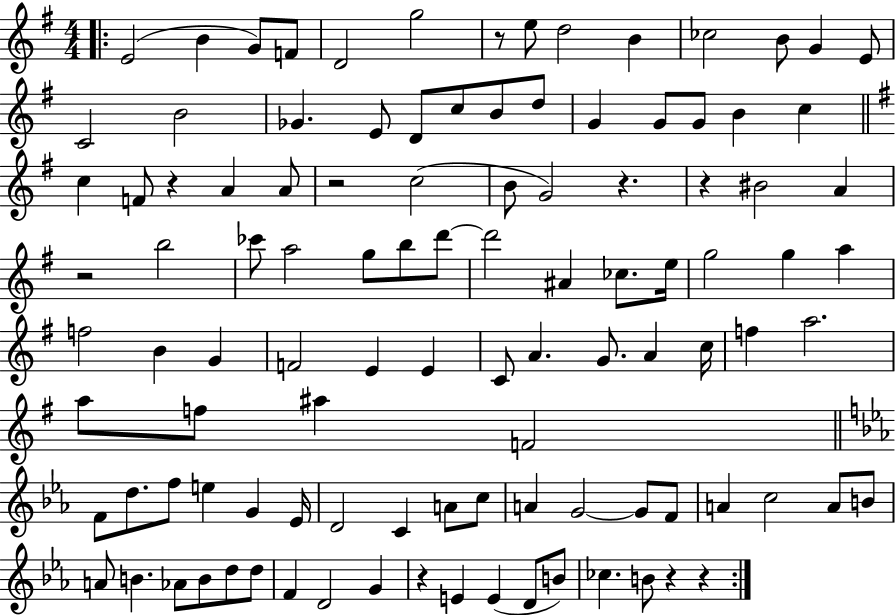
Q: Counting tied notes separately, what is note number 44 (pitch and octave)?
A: Cb5